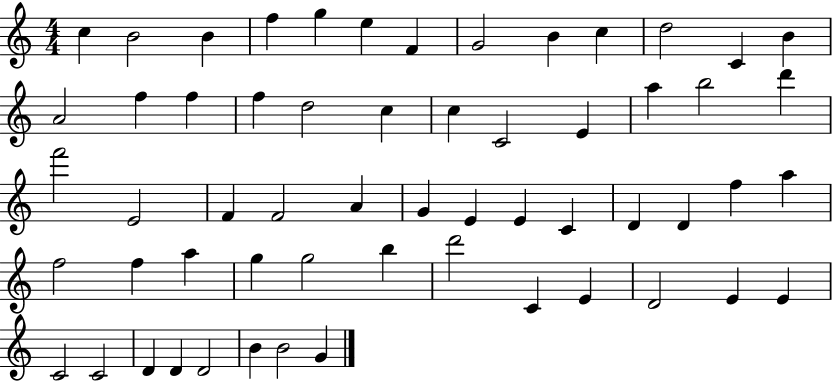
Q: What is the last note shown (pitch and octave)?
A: G4